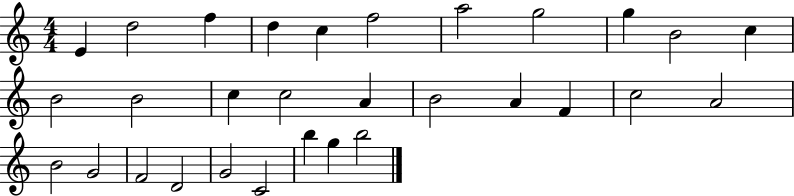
E4/q D5/h F5/q D5/q C5/q F5/h A5/h G5/h G5/q B4/h C5/q B4/h B4/h C5/q C5/h A4/q B4/h A4/q F4/q C5/h A4/h B4/h G4/h F4/h D4/h G4/h C4/h B5/q G5/q B5/h